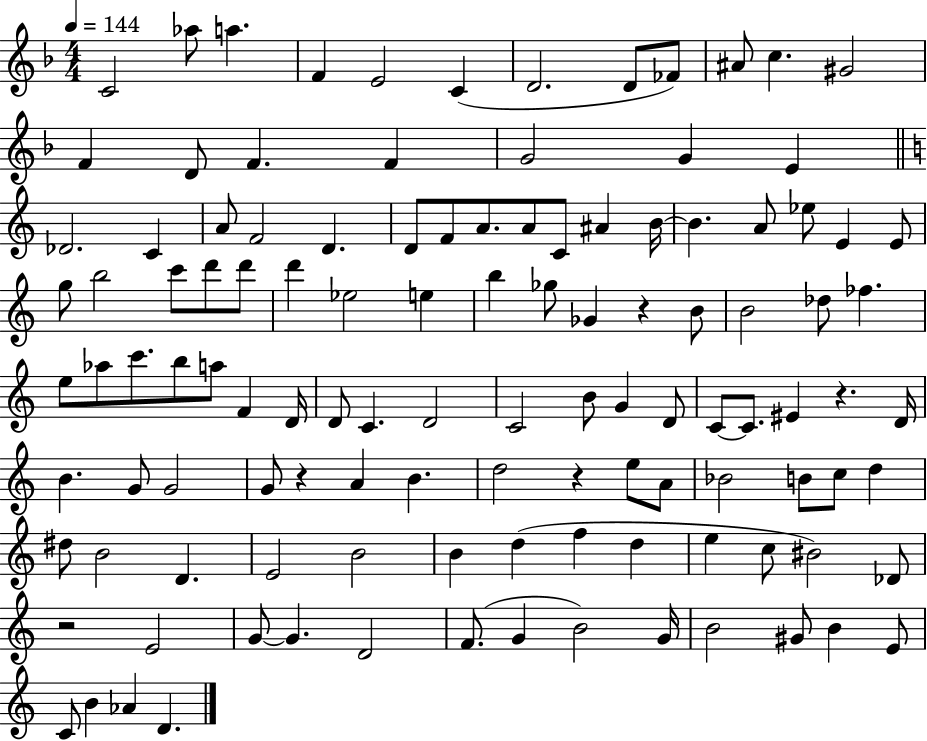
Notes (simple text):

C4/h Ab5/e A5/q. F4/q E4/h C4/q D4/h. D4/e Fb4/e A#4/e C5/q. G#4/h F4/q D4/e F4/q. F4/q G4/h G4/q E4/q Db4/h. C4/q A4/e F4/h D4/q. D4/e F4/e A4/e. A4/e C4/e A#4/q B4/s B4/q. A4/e Eb5/e E4/q E4/e G5/e B5/h C6/e D6/e D6/e D6/q Eb5/h E5/q B5/q Gb5/e Gb4/q R/q B4/e B4/h Db5/e Fb5/q. E5/e Ab5/e C6/e. B5/e A5/e F4/q D4/s D4/e C4/q. D4/h C4/h B4/e G4/q D4/e C4/e C4/e. E#4/q R/q. D4/s B4/q. G4/e G4/h G4/e R/q A4/q B4/q. D5/h R/q E5/e A4/e Bb4/h B4/e C5/e D5/q D#5/e B4/h D4/q. E4/h B4/h B4/q D5/q F5/q D5/q E5/q C5/e B#4/h Db4/e R/h E4/h G4/e G4/q. D4/h F4/e. G4/q B4/h G4/s B4/h G#4/e B4/q E4/e C4/e B4/q Ab4/q D4/q.